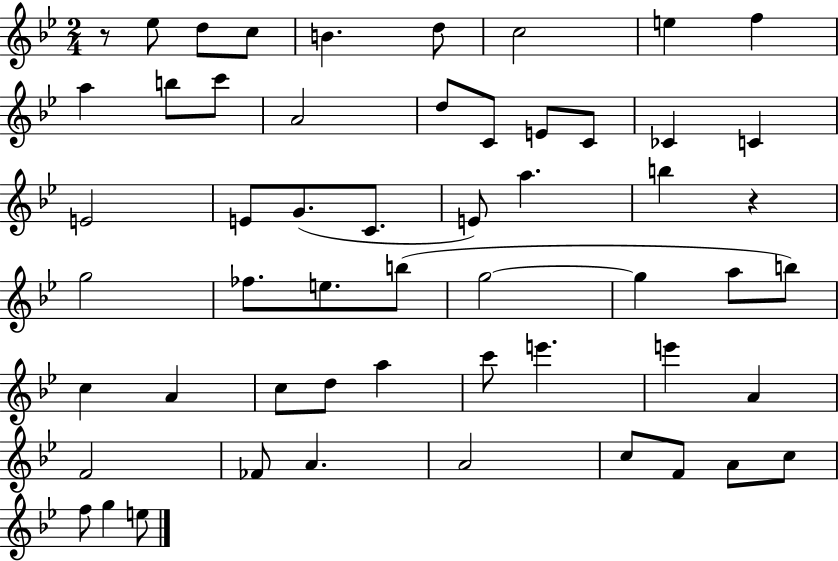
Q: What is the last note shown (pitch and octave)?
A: E5